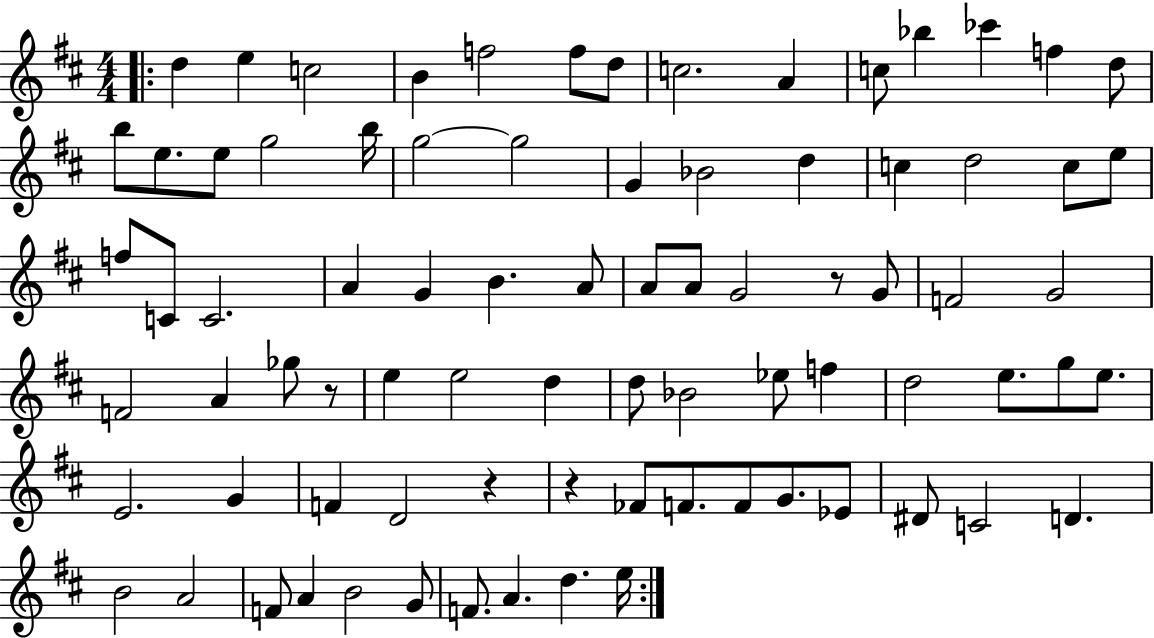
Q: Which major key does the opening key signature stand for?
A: D major